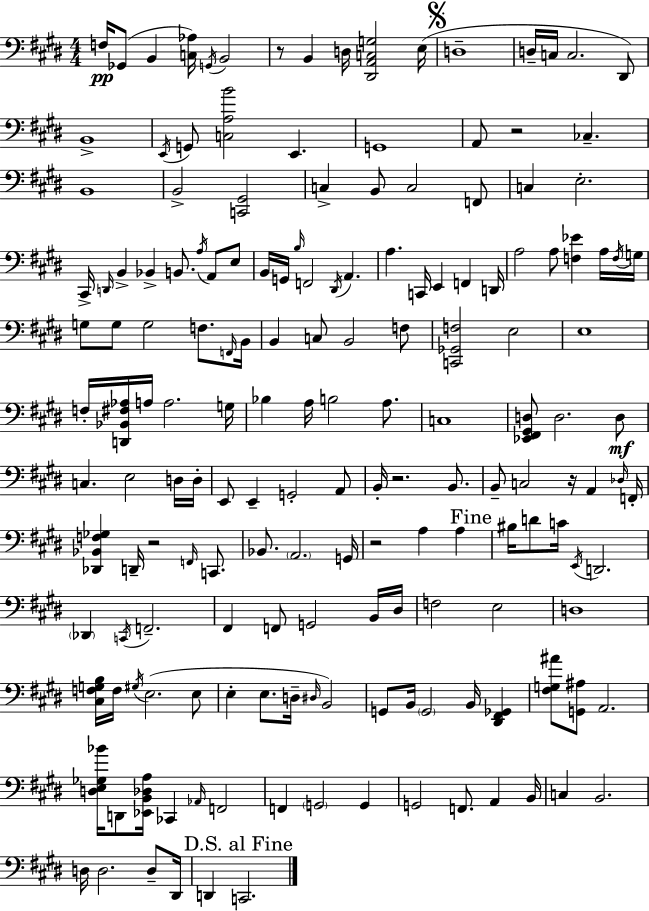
{
  \clef bass
  \numericTimeSignature
  \time 4/4
  \key e \major
  f16\pp ges,8( b,4 <c aes>16) \acciaccatura { g,16 } b,2 | r8 b,4 d16 <dis, a, c g>2 e16( | \mark \markup { \musicglyph "scripts.segno" } d1-- | d16-- c16 c2. dis,8) | \break b,1-> | \acciaccatura { e,16 } g,8 <c a b'>2 e,4. | g,1 | a,8 r2 ces4.-- | \break b,1 | b,2-> <c, gis,>2 | c4-> b,8 c2 f,8 | c4 e2.-. | \break cis,16-> \grace { d,16 } b,4-> bes,4-> b,8. \acciaccatura { a16 } a,8 e8 | b,16 g,16 \grace { b16 } f,2 \acciaccatura { dis,16 } a,4. | a4. c,16 e,4 f,4 d,16 | a2 a8 <f ees'>4 a16 \acciaccatura { f16 } g16 | \break g8 g8 g2 f8. \grace { f,16 } b,16 | b,4 c8 b,2 f8 | <c, ges, f>2 e2 | e1 | \break f16-. <d, bes, fis aes>16 a16 a2. g16 | bes4 a16 b2 a8. | c1 | <ees, fis, gis, d>8 d2. d8\mf | \break c4. e2 d16 d16-. | e,8 e,4-- g,2-. a,8 | b,16-. r2. b,8. | b,8-- c2 r16 a,4 \grace { des16 } f,16-. | \break <des, bes, f ges>4 d,16-- r2 \grace { f,16 } c,8. | bes,8. \parenthesize a,2. g,16 | r2 a4 a4 | \once \override Score.RehearsalMark.break-visibility = #begin-of-line-invisible \once \override Score.RehearsalMark.self-alignment-X = #RIGHT \mark "Fine" bis16 d'8 c'16 \acciaccatura { e,16 } d,2. | \break \parenthesize des,4 \acciaccatura { c,16 } f,2.-- | fis,4 f,8 g,2 b,16 dis16 | f2 e2 | d1 | \break <cis f g b>16 f16 \acciaccatura { gis16 } e2.( e8 | e4-. e8. d16-- \grace { dis16 }) b,2 | g,8 b,16 \parenthesize g,2 b,16 <dis, fis, ges,>4 | <fis g ais'>8 <g, ais>8 a,2. | \break <d e ges bes'>16 d,8 <ees, b, des a>16 ces,4 \grace { aes,16 } f,2 | f,4 \parenthesize g,2 g,4 | g,2 f,8. a,4 b,16 | c4 b,2. | \break d16 d2. d8-- dis,16 | d,4 c,2. | \once \override Score.RehearsalMark.break-visibility = #begin-of-line-invisible \once \override Score.RehearsalMark.self-alignment-X = #RIGHT \mark "D.S. al Fine" \bar "|."
}